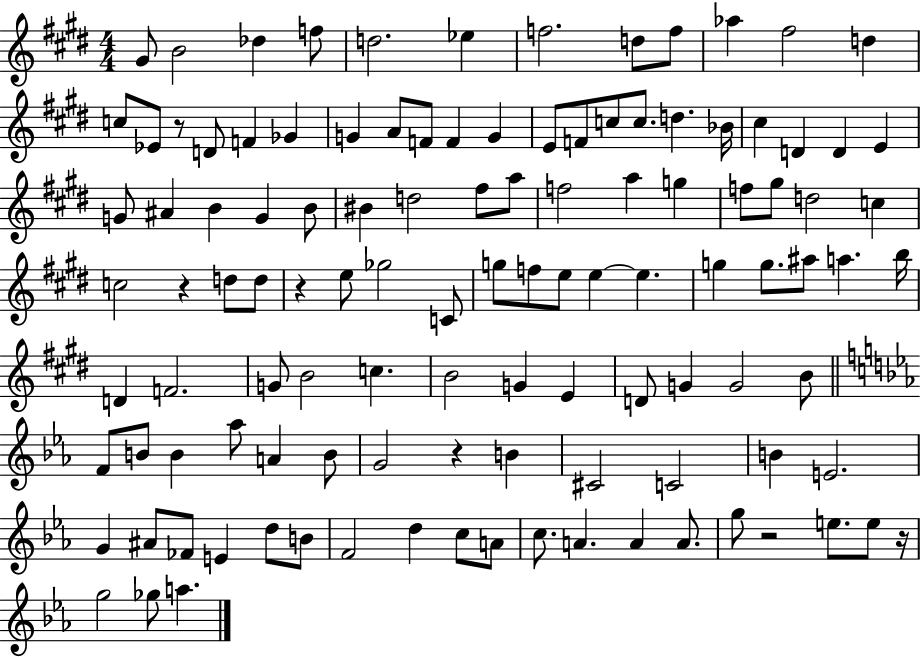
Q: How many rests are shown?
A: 6